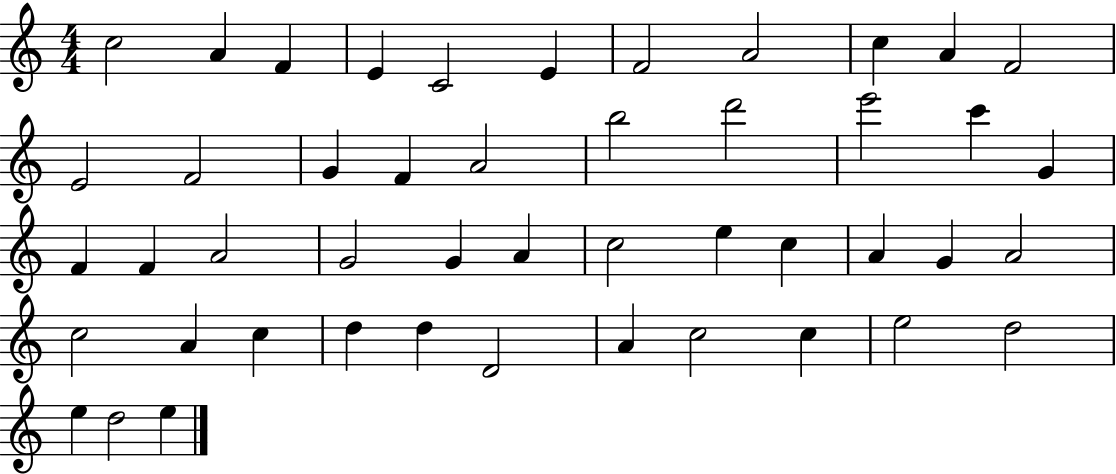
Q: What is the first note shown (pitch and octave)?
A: C5